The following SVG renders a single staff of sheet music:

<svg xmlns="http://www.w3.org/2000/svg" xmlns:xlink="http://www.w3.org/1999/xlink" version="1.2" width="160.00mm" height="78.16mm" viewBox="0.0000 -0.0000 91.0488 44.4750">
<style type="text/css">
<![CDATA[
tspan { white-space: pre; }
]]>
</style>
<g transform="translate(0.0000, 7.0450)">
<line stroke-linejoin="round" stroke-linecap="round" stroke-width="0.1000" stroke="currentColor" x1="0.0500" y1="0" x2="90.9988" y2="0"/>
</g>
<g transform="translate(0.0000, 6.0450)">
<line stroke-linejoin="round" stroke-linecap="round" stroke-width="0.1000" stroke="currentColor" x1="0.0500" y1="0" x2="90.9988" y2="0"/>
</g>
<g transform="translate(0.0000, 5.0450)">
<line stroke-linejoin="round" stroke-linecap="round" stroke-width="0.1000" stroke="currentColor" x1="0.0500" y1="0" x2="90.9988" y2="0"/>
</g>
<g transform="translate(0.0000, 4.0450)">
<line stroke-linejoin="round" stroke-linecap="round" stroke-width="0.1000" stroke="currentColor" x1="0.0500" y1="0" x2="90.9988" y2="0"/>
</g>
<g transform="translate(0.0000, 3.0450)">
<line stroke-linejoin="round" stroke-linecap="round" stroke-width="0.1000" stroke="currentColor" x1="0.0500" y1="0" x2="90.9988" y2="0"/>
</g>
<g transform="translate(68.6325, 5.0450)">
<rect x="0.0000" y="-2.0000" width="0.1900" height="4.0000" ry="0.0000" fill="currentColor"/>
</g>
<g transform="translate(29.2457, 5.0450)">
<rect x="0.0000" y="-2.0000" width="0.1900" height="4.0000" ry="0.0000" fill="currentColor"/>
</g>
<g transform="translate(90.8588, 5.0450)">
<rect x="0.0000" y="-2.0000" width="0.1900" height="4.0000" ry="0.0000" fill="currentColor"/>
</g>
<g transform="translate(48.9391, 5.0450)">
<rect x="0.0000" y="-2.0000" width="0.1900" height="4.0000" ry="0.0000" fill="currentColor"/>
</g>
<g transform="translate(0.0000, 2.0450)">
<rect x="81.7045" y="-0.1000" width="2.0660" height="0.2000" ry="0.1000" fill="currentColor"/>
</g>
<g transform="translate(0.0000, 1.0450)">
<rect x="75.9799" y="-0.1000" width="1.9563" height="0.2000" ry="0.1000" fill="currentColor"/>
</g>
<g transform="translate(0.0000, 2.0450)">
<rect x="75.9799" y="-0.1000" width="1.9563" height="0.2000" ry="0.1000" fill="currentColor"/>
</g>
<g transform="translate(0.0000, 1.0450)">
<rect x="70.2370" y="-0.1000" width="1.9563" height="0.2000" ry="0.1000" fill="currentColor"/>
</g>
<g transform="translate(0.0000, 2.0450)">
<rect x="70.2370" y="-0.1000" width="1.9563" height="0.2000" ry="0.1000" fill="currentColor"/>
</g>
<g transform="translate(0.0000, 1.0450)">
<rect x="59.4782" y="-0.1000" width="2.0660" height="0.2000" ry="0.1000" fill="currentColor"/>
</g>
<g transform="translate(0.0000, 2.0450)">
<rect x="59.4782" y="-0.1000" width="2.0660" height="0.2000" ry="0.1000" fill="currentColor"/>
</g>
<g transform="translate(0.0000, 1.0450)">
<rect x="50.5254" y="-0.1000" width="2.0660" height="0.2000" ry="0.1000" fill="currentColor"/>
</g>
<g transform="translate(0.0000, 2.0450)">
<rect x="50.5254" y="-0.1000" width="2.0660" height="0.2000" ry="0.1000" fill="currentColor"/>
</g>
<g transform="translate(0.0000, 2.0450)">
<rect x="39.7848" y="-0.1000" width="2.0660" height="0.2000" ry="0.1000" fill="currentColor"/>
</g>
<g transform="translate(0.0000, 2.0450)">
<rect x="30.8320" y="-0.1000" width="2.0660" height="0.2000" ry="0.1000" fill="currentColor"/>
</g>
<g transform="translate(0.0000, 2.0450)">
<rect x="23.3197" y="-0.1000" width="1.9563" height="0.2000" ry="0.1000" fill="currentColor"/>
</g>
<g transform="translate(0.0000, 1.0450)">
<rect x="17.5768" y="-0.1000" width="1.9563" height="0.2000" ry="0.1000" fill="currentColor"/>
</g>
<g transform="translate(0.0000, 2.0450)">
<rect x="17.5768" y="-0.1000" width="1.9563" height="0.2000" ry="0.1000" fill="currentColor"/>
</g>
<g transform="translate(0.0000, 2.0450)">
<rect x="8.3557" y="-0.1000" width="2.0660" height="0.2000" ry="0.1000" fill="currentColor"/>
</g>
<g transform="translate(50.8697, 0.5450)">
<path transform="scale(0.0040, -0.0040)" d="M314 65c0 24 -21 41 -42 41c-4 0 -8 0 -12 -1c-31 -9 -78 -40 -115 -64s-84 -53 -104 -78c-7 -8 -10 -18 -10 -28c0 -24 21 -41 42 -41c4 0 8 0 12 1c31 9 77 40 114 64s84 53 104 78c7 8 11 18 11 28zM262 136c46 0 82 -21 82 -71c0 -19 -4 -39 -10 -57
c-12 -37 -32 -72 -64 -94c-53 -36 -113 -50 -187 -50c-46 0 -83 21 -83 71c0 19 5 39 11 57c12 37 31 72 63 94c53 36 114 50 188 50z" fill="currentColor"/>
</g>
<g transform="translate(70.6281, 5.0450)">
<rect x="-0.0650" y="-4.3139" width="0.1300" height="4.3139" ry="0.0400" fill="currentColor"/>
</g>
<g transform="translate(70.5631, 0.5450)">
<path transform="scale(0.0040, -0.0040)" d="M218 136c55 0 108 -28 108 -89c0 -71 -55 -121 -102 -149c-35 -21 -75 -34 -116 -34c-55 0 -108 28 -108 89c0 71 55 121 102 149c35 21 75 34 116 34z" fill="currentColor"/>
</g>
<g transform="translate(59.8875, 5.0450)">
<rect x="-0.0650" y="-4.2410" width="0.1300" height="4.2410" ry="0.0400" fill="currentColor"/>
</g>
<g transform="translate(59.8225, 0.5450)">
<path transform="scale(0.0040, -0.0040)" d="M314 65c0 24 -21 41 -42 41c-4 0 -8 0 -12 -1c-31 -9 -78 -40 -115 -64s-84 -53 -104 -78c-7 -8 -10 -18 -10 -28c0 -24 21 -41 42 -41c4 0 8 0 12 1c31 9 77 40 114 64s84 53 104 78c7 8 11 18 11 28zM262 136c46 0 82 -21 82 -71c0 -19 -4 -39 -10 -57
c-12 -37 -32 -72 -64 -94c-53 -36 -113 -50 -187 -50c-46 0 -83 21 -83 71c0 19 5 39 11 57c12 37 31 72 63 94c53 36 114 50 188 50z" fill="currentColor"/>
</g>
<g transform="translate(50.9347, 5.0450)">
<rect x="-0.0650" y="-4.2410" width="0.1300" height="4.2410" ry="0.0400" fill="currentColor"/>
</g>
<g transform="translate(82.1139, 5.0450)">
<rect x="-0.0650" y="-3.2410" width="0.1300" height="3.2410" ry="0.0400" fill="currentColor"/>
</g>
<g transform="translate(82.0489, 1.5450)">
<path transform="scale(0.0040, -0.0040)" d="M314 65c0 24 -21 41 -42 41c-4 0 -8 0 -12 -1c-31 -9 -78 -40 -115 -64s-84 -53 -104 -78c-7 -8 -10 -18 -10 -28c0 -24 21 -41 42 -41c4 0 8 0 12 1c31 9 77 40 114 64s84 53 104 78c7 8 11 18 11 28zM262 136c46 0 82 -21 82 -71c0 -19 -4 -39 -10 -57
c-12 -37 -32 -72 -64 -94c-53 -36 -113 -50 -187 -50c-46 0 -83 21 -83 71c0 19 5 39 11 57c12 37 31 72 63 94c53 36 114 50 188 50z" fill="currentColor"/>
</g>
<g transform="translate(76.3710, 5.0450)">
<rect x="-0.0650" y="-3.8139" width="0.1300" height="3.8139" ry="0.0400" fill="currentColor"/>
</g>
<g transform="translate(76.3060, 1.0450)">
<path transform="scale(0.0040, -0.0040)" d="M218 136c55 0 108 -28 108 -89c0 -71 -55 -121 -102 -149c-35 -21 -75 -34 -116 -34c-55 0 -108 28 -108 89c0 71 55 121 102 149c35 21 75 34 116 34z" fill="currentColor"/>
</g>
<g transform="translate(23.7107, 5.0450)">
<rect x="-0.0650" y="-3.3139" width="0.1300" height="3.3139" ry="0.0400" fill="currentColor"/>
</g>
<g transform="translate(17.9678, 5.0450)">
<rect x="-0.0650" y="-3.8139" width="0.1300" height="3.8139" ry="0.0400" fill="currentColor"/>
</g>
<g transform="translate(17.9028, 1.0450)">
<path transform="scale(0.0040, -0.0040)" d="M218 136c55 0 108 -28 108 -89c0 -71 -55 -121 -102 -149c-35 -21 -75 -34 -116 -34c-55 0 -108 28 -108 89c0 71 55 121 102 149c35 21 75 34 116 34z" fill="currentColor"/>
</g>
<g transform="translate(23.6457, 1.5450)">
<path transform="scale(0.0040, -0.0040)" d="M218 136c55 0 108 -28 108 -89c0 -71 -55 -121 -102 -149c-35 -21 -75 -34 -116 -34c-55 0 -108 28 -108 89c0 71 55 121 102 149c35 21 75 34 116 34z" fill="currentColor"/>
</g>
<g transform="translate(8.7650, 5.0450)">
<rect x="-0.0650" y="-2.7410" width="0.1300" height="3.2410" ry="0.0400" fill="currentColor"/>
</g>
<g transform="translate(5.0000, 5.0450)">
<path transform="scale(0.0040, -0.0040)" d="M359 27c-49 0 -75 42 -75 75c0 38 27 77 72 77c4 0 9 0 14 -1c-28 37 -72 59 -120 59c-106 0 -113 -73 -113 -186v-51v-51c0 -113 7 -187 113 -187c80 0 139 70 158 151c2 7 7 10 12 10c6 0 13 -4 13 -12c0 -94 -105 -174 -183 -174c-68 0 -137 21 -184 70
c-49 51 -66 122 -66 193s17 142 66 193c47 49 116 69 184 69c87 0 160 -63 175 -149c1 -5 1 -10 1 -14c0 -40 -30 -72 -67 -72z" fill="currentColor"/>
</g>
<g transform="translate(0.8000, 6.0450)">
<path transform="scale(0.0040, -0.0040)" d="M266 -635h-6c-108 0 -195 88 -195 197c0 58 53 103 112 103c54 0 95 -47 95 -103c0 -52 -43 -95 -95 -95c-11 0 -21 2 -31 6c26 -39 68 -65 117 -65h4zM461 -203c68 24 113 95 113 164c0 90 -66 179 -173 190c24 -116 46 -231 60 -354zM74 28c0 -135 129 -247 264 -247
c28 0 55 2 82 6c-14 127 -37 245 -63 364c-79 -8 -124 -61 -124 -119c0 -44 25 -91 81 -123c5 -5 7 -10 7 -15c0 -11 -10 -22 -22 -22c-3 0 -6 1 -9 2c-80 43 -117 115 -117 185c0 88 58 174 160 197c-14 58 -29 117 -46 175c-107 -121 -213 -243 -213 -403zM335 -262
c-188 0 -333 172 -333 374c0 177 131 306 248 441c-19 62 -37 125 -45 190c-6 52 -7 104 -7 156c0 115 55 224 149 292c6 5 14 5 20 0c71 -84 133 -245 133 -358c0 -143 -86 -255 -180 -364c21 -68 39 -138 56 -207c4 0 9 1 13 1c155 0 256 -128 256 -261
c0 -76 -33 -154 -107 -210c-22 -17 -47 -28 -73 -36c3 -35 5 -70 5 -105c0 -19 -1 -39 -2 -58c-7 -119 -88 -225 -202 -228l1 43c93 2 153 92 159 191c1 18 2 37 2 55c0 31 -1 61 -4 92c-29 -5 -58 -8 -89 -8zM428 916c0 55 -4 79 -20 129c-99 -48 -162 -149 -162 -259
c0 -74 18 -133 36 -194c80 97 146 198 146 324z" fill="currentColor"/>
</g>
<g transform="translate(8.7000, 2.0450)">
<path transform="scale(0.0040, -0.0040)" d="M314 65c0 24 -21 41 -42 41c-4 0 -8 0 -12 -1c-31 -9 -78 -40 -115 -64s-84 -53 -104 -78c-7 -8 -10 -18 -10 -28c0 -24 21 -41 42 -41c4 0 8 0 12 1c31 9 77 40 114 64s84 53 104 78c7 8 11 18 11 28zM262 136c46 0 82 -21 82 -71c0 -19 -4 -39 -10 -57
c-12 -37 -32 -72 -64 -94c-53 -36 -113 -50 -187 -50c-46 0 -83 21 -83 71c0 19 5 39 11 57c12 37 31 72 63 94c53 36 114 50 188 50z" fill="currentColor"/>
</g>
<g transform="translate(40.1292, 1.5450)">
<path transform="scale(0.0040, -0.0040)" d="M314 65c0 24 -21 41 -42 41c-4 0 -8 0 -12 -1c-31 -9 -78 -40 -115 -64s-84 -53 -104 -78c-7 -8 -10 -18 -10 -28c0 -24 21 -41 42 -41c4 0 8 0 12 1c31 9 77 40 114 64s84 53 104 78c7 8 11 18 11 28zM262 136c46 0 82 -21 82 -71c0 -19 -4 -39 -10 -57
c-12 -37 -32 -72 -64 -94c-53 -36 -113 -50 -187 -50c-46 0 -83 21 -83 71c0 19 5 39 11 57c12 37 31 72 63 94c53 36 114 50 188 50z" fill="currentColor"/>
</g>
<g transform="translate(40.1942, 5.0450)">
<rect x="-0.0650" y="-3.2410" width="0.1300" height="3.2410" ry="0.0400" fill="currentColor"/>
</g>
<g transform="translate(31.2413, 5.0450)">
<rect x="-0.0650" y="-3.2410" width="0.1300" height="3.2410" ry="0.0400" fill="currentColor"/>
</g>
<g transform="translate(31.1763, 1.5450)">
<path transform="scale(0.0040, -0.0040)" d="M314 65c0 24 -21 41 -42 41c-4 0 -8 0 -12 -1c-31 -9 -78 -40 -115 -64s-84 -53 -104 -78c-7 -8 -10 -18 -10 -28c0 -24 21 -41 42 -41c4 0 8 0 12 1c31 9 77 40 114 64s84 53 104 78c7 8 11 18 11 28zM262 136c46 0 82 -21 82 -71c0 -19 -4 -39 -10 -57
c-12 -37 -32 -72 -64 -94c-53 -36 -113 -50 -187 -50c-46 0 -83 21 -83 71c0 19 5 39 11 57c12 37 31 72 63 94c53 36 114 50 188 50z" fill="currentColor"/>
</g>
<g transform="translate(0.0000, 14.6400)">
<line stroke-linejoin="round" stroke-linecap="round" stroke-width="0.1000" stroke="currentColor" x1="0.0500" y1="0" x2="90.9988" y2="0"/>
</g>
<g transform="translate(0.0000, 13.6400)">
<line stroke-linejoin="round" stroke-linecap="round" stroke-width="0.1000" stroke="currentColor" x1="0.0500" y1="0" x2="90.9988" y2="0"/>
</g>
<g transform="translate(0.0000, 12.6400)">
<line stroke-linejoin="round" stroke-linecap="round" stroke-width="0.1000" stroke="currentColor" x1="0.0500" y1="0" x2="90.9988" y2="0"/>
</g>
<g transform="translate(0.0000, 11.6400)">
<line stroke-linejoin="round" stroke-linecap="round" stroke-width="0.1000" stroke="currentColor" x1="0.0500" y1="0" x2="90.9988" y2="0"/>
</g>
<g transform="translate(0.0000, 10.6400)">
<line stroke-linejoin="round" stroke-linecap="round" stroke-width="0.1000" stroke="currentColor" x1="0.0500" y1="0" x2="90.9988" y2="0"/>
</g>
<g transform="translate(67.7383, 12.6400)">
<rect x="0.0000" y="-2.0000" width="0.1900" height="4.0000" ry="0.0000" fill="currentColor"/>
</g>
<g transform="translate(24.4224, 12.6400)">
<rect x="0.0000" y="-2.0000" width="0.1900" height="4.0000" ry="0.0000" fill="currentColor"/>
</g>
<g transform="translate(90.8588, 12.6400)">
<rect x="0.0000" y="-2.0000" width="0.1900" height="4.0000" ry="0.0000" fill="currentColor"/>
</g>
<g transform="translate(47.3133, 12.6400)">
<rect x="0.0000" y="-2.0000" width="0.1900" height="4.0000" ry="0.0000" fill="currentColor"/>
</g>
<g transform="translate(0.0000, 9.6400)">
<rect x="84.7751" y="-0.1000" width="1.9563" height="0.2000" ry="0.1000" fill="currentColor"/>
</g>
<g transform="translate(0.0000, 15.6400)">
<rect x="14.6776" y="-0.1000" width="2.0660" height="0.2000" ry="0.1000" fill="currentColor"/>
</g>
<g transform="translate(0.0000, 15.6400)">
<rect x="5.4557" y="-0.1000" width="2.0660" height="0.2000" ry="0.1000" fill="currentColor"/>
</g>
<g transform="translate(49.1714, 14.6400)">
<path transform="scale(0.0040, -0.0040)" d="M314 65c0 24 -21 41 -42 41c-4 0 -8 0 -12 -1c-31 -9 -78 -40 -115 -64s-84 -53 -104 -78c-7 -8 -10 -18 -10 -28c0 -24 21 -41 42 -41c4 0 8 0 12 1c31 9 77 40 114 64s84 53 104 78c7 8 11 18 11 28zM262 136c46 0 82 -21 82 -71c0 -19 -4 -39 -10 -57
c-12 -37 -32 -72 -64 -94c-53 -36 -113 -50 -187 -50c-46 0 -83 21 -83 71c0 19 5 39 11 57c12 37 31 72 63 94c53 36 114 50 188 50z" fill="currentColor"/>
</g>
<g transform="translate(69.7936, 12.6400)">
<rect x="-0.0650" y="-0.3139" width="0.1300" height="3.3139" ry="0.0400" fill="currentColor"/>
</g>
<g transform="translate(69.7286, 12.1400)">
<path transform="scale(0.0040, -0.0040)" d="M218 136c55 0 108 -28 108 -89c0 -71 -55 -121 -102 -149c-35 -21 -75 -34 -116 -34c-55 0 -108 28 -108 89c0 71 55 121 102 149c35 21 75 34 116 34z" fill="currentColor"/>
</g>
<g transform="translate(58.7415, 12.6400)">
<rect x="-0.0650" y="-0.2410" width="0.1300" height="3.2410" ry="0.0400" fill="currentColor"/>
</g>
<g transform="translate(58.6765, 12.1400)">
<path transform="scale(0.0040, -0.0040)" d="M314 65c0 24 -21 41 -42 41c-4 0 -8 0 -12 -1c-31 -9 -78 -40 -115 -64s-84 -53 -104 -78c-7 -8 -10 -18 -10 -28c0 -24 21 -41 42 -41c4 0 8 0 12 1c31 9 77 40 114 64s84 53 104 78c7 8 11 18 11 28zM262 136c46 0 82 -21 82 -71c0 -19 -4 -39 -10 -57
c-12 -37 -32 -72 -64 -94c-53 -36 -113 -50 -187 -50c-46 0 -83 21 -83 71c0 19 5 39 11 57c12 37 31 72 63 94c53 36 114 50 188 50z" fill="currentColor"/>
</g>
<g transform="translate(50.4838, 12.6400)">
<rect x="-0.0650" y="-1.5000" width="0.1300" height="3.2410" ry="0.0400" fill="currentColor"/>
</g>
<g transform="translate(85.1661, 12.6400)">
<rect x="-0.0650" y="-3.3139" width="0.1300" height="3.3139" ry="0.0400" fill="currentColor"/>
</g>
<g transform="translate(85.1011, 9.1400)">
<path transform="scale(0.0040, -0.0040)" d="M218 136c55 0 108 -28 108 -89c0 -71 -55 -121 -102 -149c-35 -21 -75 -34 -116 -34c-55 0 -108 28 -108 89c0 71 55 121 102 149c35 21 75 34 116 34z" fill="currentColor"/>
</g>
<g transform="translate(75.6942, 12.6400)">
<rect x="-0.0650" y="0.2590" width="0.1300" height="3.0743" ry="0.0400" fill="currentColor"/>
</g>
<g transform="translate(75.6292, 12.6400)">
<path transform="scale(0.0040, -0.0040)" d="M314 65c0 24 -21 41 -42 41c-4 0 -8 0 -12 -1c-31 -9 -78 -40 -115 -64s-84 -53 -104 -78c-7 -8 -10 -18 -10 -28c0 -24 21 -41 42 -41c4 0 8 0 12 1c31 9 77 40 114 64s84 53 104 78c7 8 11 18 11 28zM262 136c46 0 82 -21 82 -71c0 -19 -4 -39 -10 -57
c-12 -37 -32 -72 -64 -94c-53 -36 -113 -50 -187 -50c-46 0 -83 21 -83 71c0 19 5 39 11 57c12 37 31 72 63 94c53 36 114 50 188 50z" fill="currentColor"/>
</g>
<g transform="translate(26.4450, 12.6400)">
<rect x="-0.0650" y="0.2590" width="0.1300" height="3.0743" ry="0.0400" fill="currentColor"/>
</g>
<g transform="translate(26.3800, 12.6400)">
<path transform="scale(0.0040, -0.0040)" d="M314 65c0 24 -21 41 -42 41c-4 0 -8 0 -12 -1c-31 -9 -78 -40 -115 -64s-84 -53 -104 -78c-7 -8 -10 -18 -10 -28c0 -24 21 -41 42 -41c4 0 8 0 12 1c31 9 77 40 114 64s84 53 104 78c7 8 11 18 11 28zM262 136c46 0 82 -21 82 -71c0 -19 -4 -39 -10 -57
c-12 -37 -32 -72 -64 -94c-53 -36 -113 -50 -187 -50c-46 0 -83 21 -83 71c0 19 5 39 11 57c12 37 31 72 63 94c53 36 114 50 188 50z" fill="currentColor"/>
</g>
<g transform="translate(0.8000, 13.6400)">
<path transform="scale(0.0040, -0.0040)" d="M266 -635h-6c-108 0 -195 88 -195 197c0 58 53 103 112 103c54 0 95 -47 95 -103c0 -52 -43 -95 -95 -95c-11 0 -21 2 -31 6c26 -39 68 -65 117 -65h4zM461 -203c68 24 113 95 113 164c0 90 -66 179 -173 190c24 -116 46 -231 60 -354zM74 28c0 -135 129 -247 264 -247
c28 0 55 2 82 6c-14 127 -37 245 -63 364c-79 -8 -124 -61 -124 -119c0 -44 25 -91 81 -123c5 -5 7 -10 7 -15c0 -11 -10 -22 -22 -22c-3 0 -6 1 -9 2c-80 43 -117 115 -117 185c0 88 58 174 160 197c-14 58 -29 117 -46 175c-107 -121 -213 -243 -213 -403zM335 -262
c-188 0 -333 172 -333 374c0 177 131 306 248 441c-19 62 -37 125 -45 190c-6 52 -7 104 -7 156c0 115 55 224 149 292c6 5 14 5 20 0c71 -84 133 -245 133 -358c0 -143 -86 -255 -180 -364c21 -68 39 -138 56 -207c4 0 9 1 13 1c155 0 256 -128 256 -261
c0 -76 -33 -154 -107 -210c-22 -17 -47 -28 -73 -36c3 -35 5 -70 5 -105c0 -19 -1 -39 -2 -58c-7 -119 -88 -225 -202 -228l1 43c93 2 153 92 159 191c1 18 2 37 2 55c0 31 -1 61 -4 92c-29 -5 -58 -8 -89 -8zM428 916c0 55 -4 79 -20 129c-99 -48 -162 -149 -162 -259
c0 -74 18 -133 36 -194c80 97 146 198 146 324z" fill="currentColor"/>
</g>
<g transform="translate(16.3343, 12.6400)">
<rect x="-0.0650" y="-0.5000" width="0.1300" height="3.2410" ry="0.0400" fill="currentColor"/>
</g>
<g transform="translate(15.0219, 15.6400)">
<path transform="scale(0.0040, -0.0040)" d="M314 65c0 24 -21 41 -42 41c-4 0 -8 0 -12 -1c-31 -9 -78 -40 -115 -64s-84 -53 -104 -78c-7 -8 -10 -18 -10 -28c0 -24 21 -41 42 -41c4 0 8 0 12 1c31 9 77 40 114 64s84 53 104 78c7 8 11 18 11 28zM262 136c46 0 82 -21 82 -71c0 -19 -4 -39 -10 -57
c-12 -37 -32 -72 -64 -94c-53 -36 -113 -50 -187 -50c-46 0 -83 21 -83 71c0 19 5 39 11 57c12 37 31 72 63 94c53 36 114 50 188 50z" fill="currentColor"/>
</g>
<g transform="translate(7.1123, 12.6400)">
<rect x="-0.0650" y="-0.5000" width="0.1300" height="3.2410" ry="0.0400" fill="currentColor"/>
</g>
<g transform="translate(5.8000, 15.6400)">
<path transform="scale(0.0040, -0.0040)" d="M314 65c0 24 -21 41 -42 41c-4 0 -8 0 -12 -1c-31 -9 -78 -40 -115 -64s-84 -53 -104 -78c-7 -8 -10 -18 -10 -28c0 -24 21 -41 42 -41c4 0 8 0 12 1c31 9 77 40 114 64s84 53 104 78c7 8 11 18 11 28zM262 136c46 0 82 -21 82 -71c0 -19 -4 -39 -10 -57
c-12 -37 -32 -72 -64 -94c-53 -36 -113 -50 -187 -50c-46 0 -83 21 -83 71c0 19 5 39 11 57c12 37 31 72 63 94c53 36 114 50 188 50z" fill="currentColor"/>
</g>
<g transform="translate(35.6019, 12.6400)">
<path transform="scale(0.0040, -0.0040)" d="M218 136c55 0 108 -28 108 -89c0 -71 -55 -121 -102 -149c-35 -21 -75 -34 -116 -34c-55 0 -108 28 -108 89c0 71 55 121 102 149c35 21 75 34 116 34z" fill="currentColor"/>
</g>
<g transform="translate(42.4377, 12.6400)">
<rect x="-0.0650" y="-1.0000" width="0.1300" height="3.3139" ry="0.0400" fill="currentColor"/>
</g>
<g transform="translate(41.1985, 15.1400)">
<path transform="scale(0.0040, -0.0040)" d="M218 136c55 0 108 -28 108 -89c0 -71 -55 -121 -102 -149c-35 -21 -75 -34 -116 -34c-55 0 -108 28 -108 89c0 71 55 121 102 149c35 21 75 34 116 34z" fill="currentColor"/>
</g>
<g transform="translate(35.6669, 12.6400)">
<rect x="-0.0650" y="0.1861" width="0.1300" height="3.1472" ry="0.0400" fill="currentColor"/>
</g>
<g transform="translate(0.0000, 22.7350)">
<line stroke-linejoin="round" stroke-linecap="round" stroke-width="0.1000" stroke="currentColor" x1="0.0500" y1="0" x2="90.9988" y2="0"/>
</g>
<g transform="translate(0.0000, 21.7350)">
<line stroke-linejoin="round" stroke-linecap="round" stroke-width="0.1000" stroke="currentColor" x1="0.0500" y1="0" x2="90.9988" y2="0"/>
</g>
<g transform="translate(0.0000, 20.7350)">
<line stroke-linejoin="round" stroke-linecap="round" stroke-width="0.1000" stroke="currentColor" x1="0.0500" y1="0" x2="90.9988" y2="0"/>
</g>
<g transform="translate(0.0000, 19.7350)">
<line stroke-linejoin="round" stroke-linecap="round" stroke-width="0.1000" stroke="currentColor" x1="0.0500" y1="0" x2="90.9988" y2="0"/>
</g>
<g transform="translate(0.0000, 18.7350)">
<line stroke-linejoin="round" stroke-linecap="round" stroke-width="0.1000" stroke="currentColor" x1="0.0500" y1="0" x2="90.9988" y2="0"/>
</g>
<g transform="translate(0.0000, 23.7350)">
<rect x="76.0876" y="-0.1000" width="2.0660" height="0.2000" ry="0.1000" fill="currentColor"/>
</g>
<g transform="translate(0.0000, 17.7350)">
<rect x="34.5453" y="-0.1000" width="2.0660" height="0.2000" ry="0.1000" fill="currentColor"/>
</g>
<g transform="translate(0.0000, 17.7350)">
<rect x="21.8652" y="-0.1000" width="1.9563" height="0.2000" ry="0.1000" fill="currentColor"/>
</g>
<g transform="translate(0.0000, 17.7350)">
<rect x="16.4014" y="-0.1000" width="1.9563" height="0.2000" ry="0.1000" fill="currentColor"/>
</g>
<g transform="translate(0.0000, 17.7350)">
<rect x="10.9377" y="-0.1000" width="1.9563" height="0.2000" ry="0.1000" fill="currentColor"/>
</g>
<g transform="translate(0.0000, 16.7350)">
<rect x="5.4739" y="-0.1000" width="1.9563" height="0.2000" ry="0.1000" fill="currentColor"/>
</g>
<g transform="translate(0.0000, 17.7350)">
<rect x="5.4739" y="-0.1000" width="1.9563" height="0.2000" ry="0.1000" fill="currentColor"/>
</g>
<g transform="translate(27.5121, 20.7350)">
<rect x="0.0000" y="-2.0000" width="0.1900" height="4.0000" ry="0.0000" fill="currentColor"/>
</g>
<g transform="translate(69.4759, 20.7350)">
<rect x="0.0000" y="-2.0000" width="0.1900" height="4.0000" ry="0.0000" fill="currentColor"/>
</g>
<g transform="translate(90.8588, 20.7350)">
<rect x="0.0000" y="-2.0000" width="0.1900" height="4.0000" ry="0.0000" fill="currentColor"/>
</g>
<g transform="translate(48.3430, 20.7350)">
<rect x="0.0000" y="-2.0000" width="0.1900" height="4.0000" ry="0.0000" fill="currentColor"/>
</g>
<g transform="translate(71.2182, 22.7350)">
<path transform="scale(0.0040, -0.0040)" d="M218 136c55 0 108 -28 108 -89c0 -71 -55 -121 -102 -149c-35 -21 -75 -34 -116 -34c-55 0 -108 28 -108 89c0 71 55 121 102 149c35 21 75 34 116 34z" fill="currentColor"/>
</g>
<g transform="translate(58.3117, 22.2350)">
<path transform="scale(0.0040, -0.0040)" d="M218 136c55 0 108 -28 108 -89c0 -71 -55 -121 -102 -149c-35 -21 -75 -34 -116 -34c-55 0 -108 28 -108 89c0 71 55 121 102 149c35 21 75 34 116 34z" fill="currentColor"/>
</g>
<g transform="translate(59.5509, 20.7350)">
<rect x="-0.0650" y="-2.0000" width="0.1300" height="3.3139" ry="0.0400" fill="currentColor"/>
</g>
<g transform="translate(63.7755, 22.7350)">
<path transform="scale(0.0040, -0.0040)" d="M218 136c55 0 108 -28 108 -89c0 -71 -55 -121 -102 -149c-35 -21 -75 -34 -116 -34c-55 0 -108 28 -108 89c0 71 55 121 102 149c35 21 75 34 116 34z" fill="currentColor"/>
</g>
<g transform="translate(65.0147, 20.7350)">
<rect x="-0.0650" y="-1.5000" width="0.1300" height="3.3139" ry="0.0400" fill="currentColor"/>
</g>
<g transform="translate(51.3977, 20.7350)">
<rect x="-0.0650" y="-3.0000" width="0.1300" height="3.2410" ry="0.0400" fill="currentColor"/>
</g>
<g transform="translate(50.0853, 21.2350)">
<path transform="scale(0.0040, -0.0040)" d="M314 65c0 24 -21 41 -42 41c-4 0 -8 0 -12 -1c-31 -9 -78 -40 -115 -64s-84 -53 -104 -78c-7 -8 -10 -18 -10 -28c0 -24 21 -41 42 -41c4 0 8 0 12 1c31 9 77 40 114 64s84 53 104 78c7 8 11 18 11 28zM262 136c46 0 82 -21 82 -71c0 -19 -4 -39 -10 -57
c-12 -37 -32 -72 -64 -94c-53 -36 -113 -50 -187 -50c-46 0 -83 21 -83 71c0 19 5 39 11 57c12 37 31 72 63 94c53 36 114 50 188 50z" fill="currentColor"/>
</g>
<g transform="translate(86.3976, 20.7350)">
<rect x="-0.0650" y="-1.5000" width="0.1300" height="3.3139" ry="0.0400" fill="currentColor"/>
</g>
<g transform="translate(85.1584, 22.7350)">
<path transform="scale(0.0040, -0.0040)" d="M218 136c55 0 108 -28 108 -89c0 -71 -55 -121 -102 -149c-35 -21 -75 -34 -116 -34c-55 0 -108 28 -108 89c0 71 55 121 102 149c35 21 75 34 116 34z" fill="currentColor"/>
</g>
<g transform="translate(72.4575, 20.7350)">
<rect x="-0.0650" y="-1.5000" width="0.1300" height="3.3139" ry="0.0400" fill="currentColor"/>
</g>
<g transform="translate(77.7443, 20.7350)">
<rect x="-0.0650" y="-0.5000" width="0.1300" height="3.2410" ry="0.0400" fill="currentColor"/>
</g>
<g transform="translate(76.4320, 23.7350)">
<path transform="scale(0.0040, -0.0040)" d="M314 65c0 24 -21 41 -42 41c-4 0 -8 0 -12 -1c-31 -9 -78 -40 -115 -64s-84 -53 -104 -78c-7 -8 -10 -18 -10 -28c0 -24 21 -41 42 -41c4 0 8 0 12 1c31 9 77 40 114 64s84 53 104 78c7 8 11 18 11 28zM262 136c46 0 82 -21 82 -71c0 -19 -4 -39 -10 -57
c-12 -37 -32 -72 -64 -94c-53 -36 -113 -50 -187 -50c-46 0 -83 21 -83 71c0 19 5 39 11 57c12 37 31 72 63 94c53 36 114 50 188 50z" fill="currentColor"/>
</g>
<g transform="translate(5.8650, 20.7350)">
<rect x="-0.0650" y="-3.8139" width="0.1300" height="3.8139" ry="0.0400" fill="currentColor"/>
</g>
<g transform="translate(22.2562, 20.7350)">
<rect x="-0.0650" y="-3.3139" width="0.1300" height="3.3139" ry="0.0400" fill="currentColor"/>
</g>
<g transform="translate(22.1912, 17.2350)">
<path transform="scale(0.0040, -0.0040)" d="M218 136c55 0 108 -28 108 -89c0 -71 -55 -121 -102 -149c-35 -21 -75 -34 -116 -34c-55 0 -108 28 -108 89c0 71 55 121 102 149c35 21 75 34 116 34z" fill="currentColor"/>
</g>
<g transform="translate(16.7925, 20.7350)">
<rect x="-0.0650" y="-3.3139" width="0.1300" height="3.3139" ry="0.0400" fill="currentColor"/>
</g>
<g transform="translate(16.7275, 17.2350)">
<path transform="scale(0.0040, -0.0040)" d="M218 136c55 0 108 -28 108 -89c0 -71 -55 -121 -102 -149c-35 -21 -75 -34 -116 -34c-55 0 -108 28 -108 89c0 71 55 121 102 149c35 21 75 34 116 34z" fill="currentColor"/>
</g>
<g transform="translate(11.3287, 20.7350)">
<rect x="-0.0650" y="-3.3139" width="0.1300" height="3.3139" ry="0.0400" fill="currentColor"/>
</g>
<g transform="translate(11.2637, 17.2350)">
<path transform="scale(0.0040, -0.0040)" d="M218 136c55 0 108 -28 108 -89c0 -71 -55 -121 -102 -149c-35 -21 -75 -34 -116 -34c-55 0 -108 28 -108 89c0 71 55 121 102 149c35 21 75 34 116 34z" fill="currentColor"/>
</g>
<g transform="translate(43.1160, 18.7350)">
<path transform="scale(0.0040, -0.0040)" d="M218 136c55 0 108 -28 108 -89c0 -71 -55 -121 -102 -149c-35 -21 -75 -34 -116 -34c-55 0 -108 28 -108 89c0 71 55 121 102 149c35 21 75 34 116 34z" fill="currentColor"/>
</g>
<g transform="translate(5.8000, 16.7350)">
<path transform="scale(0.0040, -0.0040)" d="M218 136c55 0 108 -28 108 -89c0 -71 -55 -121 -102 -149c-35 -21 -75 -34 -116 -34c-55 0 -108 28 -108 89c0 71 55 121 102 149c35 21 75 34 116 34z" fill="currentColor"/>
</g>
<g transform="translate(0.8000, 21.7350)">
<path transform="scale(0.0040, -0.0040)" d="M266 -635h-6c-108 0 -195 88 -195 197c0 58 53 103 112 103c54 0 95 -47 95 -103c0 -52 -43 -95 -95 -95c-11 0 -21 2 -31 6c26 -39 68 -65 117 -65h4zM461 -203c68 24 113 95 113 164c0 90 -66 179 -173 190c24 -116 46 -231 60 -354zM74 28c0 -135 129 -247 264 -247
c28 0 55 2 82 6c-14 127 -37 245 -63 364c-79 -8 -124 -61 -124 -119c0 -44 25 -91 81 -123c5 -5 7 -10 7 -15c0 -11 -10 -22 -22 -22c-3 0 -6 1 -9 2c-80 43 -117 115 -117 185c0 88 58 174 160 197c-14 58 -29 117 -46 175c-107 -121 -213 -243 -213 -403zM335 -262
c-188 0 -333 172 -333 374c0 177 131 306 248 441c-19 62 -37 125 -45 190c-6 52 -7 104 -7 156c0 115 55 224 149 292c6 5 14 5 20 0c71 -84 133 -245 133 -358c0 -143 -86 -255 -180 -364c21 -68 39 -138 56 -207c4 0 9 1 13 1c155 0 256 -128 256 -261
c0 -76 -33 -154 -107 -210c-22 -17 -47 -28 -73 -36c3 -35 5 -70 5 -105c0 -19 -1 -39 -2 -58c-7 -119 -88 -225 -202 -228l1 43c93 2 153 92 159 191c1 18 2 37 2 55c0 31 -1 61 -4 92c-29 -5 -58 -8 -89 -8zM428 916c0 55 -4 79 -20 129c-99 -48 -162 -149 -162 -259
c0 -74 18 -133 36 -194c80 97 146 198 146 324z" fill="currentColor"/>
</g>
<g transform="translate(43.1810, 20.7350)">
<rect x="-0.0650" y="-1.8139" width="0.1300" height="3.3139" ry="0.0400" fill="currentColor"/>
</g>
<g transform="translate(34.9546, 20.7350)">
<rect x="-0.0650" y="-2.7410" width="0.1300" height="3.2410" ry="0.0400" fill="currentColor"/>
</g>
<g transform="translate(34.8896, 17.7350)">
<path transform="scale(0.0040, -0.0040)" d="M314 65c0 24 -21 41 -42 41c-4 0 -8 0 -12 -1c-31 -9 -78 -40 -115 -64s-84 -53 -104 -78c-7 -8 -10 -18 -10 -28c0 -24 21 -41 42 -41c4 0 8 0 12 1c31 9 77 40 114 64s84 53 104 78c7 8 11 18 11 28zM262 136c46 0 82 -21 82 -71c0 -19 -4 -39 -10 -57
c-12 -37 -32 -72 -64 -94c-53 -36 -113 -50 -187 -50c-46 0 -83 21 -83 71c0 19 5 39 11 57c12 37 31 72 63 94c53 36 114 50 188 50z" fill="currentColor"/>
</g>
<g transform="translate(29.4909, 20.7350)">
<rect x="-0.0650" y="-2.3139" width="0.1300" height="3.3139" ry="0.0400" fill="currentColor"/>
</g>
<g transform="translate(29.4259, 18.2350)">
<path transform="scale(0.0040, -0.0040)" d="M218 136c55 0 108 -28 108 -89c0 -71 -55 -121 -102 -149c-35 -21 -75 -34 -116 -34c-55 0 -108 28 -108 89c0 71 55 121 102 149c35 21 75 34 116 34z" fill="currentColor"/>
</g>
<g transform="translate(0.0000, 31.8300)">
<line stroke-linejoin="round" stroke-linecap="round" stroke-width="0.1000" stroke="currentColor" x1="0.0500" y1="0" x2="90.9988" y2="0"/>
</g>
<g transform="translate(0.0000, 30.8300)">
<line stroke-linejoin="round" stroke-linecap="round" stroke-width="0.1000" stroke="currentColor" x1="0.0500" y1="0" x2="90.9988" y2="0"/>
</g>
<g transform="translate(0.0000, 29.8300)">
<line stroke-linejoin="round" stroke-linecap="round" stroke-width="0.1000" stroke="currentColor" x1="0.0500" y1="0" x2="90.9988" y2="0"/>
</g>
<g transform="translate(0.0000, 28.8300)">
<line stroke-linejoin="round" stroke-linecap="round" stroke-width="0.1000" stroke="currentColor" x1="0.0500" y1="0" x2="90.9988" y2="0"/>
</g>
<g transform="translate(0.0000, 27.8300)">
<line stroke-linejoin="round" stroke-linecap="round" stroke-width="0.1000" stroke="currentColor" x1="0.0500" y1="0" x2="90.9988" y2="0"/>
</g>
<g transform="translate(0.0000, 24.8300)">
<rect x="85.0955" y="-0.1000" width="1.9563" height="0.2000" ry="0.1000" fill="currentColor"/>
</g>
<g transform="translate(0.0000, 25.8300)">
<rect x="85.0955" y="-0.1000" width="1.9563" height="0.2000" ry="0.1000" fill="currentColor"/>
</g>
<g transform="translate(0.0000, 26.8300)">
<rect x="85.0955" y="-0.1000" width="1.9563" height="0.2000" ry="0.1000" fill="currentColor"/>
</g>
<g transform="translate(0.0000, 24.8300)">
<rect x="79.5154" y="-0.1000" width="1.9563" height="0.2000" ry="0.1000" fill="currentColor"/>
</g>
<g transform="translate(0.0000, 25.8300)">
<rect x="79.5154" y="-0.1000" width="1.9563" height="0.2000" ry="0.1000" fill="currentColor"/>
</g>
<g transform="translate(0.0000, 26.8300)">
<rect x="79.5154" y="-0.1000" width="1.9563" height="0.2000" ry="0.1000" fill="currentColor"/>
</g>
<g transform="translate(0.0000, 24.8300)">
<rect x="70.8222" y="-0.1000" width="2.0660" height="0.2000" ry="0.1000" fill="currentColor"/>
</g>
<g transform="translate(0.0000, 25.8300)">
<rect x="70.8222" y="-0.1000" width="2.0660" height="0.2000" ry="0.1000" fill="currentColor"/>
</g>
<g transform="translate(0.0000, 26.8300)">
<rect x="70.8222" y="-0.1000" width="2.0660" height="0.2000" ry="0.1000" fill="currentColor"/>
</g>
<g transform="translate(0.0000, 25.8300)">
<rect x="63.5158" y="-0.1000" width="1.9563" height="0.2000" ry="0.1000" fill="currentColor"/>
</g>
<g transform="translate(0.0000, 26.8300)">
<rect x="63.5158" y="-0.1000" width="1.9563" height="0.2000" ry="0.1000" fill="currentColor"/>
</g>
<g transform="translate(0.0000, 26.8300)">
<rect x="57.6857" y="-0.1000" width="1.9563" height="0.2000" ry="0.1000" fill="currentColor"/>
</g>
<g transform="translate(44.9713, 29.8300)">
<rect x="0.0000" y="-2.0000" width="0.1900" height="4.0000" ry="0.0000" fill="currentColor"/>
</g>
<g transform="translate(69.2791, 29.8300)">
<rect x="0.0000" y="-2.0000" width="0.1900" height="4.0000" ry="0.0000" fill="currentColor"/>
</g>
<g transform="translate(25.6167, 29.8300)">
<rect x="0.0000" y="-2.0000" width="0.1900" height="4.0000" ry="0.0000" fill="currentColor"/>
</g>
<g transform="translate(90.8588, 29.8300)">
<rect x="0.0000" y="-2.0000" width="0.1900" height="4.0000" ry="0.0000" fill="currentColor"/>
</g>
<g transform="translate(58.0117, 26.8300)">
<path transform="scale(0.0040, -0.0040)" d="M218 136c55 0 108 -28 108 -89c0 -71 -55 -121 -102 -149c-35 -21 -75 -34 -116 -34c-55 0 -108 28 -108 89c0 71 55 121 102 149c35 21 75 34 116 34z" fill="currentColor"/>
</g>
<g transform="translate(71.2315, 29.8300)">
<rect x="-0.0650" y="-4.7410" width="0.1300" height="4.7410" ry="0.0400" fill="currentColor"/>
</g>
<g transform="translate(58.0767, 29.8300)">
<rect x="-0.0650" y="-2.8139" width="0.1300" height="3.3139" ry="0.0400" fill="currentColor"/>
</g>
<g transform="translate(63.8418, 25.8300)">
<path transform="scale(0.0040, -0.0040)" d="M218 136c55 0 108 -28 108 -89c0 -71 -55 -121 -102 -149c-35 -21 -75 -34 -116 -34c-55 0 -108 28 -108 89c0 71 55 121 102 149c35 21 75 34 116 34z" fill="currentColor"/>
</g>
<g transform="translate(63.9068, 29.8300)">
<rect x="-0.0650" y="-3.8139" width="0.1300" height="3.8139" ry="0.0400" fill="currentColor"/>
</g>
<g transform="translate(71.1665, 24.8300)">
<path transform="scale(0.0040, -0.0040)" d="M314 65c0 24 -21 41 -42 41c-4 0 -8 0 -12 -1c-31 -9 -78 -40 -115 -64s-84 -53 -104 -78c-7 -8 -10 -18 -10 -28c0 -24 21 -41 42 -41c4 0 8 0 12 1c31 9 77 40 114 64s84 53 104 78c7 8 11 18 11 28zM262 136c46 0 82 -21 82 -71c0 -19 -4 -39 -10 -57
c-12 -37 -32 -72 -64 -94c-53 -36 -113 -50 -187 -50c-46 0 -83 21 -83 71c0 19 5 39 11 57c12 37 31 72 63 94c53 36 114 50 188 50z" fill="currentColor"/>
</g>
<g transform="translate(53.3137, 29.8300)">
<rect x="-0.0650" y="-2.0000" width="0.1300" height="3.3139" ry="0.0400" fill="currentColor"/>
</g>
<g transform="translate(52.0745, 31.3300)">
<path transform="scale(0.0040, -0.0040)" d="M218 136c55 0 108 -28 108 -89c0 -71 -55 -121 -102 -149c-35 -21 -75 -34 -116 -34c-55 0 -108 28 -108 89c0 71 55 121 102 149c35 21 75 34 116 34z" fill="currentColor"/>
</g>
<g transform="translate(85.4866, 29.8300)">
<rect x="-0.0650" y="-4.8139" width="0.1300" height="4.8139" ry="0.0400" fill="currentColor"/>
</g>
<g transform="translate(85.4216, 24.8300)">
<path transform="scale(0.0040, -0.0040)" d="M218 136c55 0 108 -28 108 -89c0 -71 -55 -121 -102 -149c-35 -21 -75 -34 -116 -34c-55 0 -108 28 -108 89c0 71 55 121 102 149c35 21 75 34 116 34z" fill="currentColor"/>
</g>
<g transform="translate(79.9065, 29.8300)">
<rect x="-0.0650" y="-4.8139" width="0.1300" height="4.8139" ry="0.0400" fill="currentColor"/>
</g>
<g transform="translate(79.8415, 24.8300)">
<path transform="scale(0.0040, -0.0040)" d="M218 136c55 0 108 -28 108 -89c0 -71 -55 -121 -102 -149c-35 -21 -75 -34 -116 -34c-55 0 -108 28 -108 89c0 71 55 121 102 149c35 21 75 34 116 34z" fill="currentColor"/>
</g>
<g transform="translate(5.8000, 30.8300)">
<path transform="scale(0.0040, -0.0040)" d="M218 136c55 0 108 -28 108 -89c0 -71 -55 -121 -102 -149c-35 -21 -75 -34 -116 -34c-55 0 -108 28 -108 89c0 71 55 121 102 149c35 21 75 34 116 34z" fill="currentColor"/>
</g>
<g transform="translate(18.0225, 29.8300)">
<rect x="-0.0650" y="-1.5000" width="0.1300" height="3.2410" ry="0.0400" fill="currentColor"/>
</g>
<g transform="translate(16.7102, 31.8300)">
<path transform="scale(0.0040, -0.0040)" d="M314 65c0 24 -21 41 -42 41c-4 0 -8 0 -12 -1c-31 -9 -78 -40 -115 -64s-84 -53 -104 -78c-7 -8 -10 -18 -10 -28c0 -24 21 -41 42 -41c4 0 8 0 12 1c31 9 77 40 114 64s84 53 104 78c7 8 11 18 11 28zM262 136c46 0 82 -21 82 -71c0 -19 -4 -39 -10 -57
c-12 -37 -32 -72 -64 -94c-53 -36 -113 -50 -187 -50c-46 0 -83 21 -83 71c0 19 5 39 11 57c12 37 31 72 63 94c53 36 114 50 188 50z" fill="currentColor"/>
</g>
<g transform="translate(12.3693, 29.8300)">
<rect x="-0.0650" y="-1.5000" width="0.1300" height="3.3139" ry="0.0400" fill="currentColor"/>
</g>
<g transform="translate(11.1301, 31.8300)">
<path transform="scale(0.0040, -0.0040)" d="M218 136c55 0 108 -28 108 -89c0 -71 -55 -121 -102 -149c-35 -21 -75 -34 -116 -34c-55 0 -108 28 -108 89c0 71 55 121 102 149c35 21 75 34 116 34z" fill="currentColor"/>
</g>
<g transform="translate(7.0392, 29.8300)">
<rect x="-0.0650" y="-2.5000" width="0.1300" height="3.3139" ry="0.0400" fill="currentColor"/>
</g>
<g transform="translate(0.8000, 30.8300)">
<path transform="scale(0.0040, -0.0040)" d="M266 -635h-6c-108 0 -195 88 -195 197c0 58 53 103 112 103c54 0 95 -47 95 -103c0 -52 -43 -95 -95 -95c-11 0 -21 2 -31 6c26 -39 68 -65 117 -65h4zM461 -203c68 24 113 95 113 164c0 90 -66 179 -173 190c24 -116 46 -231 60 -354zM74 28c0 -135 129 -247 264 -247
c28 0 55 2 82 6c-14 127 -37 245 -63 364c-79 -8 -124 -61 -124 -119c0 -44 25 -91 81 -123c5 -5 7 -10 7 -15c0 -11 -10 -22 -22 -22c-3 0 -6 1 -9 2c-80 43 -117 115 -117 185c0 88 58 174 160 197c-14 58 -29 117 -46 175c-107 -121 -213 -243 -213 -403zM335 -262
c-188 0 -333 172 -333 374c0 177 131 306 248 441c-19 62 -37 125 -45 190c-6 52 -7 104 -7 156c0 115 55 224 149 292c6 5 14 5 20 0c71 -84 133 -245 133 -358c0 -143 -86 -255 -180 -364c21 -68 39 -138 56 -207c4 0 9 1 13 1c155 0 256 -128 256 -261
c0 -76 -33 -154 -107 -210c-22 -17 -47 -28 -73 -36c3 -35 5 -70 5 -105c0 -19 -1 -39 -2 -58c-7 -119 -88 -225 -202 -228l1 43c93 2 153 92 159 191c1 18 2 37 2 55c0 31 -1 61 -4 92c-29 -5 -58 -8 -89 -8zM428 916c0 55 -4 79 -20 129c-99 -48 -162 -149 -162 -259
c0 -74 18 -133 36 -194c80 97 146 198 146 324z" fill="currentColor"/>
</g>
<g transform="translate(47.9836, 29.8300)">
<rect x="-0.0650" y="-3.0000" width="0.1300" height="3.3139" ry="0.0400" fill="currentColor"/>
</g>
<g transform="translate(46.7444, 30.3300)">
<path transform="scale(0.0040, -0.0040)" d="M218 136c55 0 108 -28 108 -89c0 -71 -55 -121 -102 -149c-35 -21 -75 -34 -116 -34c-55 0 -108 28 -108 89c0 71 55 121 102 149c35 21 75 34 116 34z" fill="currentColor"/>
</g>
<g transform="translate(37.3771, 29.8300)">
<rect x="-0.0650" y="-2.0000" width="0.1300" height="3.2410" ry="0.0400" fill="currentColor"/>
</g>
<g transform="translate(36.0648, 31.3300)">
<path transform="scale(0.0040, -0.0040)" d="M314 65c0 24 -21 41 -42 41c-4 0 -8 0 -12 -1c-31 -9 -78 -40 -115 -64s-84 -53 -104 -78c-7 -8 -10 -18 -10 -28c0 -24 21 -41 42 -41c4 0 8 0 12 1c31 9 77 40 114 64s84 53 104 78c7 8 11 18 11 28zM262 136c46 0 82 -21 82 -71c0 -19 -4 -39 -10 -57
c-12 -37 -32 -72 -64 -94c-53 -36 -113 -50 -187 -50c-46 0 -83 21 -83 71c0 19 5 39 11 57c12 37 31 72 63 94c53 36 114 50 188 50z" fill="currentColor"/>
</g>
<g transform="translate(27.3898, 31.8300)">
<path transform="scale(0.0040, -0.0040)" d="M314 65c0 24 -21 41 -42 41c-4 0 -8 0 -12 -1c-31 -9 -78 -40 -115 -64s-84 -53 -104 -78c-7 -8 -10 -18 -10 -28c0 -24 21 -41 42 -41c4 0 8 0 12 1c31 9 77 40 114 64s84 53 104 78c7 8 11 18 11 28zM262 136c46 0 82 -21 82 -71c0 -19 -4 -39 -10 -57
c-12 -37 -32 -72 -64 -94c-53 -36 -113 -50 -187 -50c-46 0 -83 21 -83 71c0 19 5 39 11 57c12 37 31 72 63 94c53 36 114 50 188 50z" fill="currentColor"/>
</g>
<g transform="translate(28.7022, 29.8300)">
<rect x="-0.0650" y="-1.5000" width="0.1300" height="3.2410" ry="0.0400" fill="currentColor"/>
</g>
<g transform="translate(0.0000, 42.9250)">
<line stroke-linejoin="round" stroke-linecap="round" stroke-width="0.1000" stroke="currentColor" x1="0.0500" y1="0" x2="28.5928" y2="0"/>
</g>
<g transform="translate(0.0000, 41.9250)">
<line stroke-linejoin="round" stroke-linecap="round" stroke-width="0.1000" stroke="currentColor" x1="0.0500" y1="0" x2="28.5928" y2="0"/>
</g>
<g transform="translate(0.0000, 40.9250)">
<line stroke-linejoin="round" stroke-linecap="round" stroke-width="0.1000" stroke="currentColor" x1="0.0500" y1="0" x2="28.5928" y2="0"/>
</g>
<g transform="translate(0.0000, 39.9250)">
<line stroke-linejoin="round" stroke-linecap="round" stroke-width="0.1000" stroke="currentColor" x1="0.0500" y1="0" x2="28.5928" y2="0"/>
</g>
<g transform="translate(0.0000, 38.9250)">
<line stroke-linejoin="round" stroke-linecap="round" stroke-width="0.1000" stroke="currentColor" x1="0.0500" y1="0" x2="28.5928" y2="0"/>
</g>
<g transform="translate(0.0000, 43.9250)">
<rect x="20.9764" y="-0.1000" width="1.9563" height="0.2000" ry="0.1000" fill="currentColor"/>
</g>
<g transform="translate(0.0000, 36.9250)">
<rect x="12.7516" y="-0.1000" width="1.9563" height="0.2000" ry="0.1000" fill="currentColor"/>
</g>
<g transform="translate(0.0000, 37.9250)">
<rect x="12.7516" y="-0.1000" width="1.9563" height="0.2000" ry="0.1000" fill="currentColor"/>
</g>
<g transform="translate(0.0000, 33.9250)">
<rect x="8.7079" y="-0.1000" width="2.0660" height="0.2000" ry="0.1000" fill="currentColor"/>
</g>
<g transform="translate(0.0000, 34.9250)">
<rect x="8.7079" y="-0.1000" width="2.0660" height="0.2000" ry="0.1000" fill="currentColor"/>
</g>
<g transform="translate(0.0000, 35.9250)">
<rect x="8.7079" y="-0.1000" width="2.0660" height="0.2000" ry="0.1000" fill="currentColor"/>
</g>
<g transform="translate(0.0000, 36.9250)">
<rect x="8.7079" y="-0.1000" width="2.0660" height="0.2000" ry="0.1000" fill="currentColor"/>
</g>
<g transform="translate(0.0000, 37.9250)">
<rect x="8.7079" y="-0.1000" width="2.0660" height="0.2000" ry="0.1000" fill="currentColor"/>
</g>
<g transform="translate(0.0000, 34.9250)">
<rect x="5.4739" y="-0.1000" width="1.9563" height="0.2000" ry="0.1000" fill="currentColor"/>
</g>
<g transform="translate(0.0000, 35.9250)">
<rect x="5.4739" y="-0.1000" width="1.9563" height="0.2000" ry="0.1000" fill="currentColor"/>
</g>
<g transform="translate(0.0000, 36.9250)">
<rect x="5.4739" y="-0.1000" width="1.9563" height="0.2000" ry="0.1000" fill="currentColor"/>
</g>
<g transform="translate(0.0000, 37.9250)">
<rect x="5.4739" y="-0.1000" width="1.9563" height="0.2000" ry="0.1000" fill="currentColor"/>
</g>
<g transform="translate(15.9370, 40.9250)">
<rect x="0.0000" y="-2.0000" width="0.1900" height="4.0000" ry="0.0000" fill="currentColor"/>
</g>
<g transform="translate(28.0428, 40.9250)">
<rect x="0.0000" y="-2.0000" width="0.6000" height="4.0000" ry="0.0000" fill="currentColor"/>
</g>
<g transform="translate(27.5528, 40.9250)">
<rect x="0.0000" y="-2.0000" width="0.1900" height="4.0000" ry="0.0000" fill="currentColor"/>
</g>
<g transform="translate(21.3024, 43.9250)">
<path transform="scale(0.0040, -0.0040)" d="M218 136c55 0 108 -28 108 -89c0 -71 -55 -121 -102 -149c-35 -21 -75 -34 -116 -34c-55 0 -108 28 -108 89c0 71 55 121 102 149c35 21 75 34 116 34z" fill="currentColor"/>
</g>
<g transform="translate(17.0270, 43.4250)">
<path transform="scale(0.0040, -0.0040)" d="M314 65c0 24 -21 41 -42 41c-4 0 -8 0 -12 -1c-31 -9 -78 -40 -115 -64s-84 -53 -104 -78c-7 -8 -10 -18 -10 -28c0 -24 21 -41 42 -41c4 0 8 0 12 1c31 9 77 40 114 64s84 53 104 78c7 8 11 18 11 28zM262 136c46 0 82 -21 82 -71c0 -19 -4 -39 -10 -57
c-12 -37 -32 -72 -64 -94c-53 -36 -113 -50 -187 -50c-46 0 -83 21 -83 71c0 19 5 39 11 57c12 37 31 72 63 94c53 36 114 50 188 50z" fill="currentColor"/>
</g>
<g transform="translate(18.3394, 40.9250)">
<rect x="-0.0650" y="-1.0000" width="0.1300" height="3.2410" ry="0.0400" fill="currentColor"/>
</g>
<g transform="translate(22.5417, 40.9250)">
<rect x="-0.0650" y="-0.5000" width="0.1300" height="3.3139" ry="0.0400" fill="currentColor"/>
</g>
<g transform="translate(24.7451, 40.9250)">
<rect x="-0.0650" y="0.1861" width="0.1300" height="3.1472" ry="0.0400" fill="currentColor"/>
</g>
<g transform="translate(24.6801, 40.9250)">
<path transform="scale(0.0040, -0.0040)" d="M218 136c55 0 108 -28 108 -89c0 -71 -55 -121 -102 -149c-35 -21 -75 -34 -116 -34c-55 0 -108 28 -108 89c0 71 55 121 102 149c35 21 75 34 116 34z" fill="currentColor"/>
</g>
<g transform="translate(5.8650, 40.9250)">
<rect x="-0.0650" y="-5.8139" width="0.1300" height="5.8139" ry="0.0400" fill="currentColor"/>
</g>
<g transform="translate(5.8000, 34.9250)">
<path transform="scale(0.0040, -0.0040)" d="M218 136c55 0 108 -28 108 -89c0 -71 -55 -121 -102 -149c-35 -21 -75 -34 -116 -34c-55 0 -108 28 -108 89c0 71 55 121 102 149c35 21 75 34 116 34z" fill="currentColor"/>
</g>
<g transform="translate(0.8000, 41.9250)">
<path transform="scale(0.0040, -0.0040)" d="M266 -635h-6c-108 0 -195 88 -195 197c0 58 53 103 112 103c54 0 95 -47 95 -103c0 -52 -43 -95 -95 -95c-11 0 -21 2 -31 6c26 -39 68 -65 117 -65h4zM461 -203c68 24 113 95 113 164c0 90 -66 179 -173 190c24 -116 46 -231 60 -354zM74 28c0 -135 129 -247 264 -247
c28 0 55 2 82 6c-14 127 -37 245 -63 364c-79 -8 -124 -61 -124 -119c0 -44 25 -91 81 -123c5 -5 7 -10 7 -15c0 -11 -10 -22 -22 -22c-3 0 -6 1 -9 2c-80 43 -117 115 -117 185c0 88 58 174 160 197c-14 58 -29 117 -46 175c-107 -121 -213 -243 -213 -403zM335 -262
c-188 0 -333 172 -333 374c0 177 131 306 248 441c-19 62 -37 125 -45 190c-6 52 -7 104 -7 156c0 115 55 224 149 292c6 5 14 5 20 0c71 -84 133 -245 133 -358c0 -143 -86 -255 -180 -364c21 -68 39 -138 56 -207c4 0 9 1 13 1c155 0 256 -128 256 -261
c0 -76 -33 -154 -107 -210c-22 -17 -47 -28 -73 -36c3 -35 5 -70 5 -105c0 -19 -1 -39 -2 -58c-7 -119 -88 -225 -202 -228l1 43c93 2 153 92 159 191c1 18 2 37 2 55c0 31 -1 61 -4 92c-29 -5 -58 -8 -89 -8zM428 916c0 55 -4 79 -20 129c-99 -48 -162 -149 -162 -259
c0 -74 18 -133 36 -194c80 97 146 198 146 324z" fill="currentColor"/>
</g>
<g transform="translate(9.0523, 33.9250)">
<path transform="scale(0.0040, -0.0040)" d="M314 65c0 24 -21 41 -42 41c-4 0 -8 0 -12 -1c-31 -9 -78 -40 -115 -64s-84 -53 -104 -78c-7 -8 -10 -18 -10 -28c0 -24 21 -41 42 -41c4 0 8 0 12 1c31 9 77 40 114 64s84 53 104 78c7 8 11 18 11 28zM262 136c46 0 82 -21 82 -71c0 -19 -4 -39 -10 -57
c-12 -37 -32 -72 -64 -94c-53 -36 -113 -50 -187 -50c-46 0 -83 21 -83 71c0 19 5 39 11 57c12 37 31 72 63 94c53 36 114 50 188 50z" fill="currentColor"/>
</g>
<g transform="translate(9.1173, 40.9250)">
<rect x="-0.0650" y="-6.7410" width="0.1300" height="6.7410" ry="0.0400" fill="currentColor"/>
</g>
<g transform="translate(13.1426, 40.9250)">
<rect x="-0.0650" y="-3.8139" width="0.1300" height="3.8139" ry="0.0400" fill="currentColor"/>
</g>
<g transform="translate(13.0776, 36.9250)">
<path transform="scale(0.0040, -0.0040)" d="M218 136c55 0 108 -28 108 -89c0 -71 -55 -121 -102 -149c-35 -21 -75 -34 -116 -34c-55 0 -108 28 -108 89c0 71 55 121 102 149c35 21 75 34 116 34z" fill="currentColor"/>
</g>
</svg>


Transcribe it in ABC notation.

X:1
T:
M:C
L:1/8
K:C
a4 c'2 b2 | b4 b4 | d'4 d'4 | d'2 c'2 b4 |
C4 C4 | B4 B2 D2 | E4 c4 | c2 B4 b2 |
c'2 b2 b2 b2 | g2 a4 f2 | A4 F2 E2 | E2 C4 E2 |
G2 E2 E4 | E4 F4 | A2 F2 a2 c'2 | e'4 e'2 e'2 |
g'2 b'4 c'2 | D4 C2 B2 |]